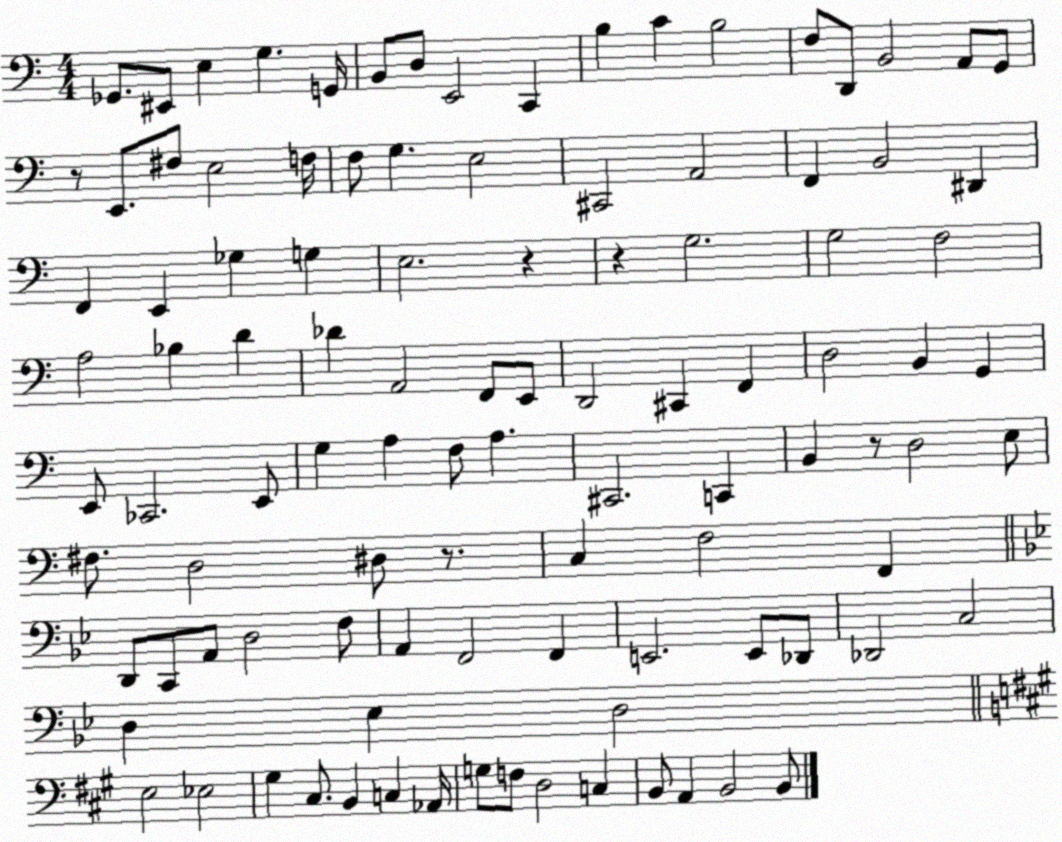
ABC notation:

X:1
T:
M:4/4
L:1/8
K:C clef=bass
_G,,3/2 ^E,, =E,2 =G,3 =G,,/2 | B,, D, E,,4 C,,2 | B,2 C2 B,4 | F, D,, B,,4 A,, G,, |
z E,,3/2 ^F, E,4 =F,/2 | F, G,3 E,4 | ^C,,4 A,,4 | F,,2 B,,4 ^D,,2 |
F,,2 E,,2 _G,2 =G,2 | E,6 z2 | z2 G,6 | G,4 F,4 |
A,4 _B,2 D2 | _D2 A,,4 F,, E,, | D,,4 ^C,,2 F,,2 | D,4 B,,2 G,,2 |
E,, _C,,6 E,, | G,2 A,2 F, A,3 | ^C,,6 =C,,2 | B,,2 z D,4 E, |
^F,3/2 D,4 ^D, z3/2 | C,2 F,4 F,,2 ||
K:Bb clef=bass
D,, C,, A,, D,4 F, | A,,2 F,,4 F,,2 | =E,,6 =E,, _D,, | _D,,4 C,4 |
D,2 E,2 D,4 ||
K:A clef=bass
E,4 _E,4 | G,2 C,3/2 B,,2 =C,2 _A,,/2 | =G, =F, D,4 =C,2 | B,, A,,2 B,,4 B,, |]